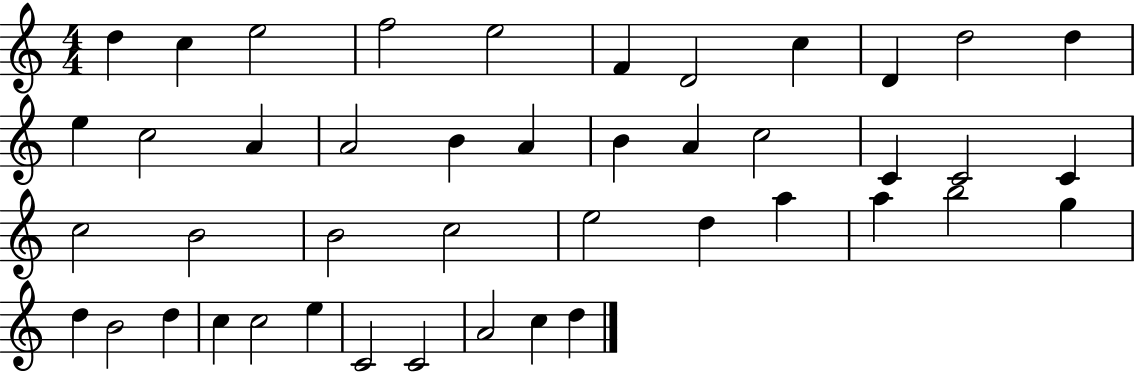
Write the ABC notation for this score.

X:1
T:
M:4/4
L:1/8
K:C
d2 c2 e4 | f4 e4 | F2 D4 c2 | D2 d4 d2 |
e2 c4 A2 | A4 B2 A2 | B2 A2 c4 | C2 C4 C2 |
c4 B4 | B4 c4 | e4 d2 a2 | a2 b4 g2 |
d2 B4 d2 | c2 c4 e2 | C4 C4 | A4 c2 d2 |]